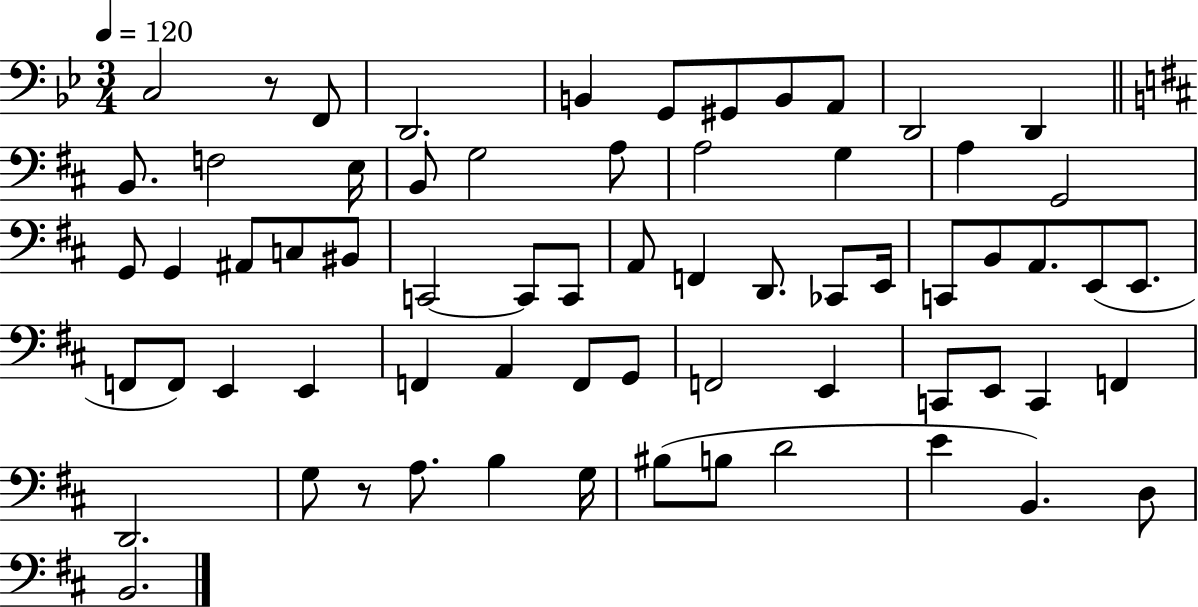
X:1
T:
M:3/4
L:1/8
Q:1/4=120
K:Bb clef=bass
C,4 z F,, | D,,6 | =B,,2 G,, ^G,, =B,, A,, | D,,4 D,,2 ||
K:D clef=bass
B,,3/2 =F,4 E,/2 | B,, G,4 A, | A,4 G,2 | A,2 G,,4 |
G,, G,,2 ^A,, =C, ^B,, | =C,,4- =C,, =C,, | A,, =F,,2 D,,3/2 _C,, E,,/2 | =C,, B,, A,,3/2 (E,, E,,3/2 |
=F,, =F,,) E,,2 E,,2 | =F,,2 A,,2 =F,, G,, | =F,,4 E,,2 | =C,, E,, =C,,2 =F,,2 |
D,,6 | G, z A,3/2 B,2 G,/2 | (^B, =B, D4 | E2 B,,3) D, |
B,,6 |]